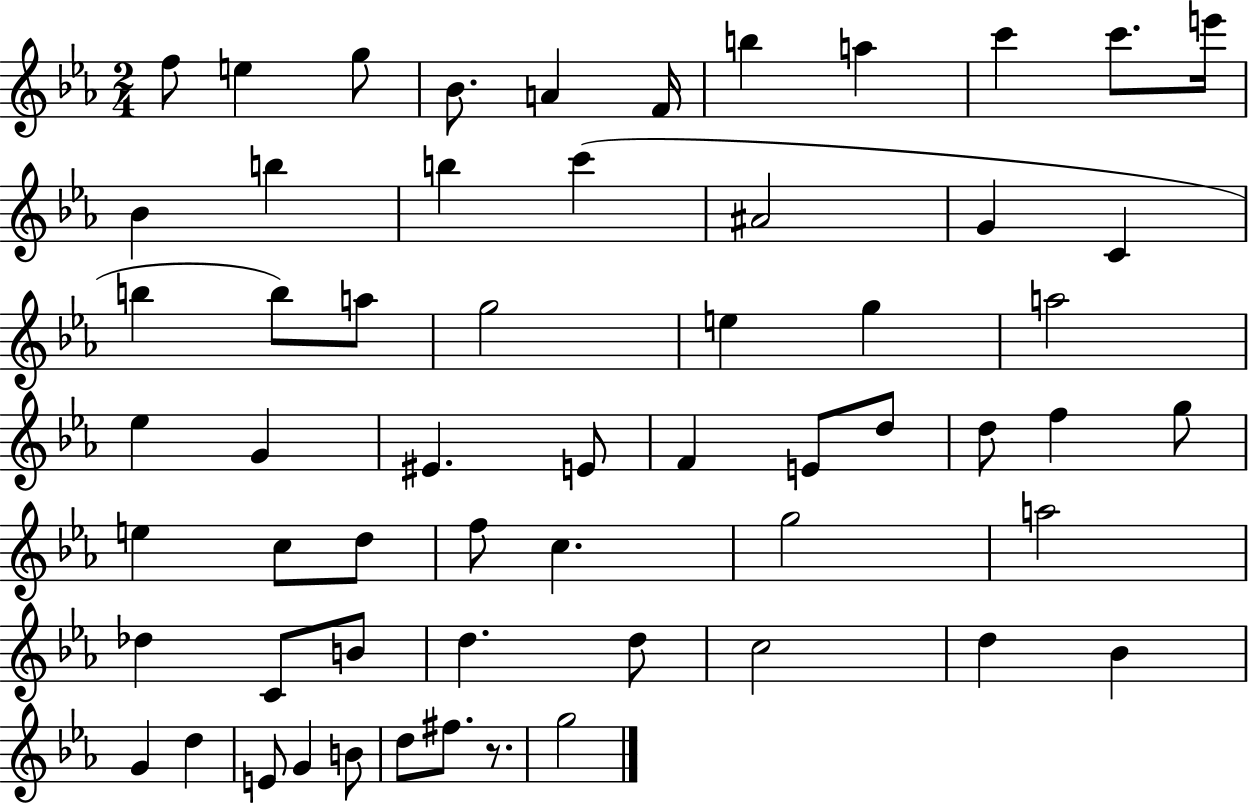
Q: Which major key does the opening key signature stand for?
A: Eb major